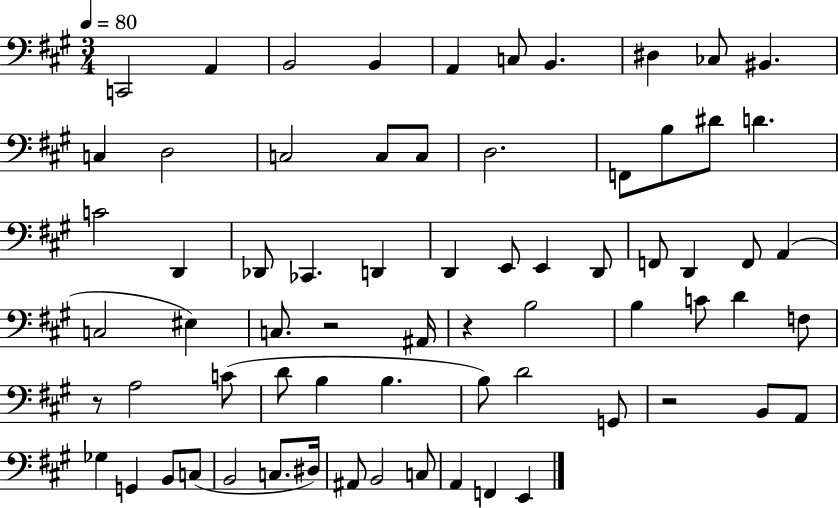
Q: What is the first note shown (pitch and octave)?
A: C2